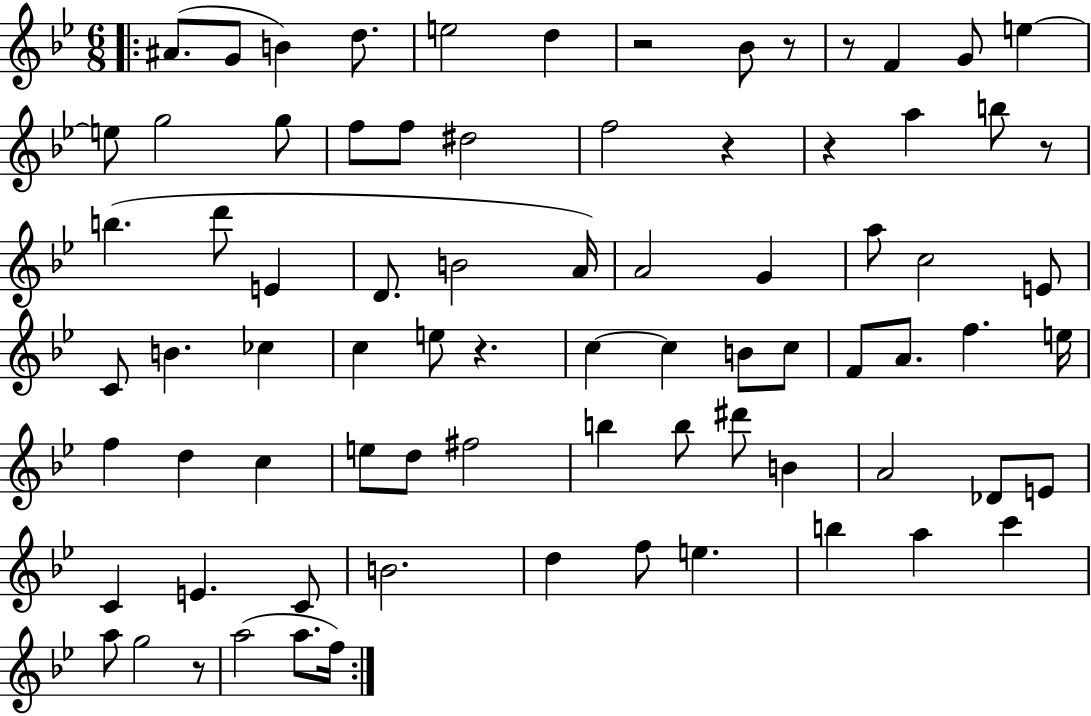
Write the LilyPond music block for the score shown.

{
  \clef treble
  \numericTimeSignature
  \time 6/8
  \key bes \major
  \repeat volta 2 { \bar ".|:" ais'8.( g'8 b'4) d''8. | e''2 d''4 | r2 bes'8 r8 | r8 f'4 g'8 e''4~ | \break e''8 g''2 g''8 | f''8 f''8 dis''2 | f''2 r4 | r4 a''4 b''8 r8 | \break b''4.( d'''8 e'4 | d'8. b'2 a'16) | a'2 g'4 | a''8 c''2 e'8 | \break c'8 b'4. ces''4 | c''4 e''8 r4. | c''4~ c''4 b'8 c''8 | f'8 a'8. f''4. e''16 | \break f''4 d''4 c''4 | e''8 d''8 fis''2 | b''4 b''8 dis'''8 b'4 | a'2 des'8 e'8 | \break c'4 e'4. c'8 | b'2. | d''4 f''8 e''4. | b''4 a''4 c'''4 | \break a''8 g''2 r8 | a''2( a''8. f''16) | }
}